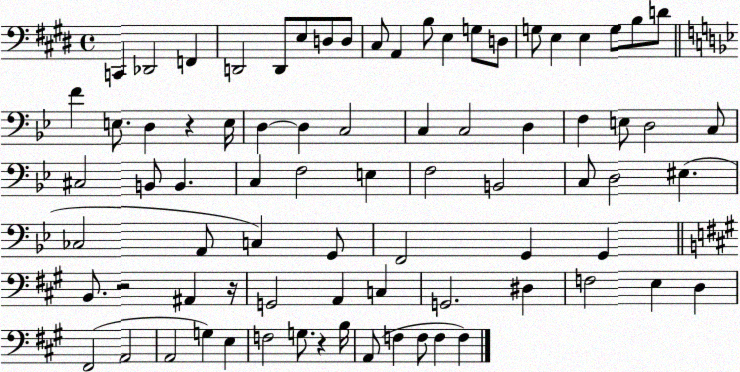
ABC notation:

X:1
T:
M:C
L:1/8
K:E clef=bass
=C,,2 _D,,4 =F,,2 | =D,,4 =D,, E, =D, =D, | C, A,,2 B, E,2 =G, =D, | =G, E,2 E,2 =G, B, =D ||
K:Gm clef=bass
F2 =E,3/2 D,2 z2 =E,/2 | D,2- D,2 C,4 | C,2 C,4 D,2 | F,2 =E, D,4 C, |
^C,4 =B,, =B,,3 | C,2 F,4 =E,2 | F,4 =B,,4 | C, D,4 (^E,3 |
_C,4 A,, =C,2) G,, | F,,4 G,,2 G,,2 ||
K:A clef=bass
B,,3/2 z4 ^A,,2 z/2 | =G,,4 A,,2 =C,2 | =G,,6 ^D,2 | =F,4 E,2 D,2 |
(F,,4 A,,4 | A,,4 =G,2) E,2 | =F,4 =G,3/2 z2 B,/2 | (A,, =F,2 =F, =F,2 =F,2) |]